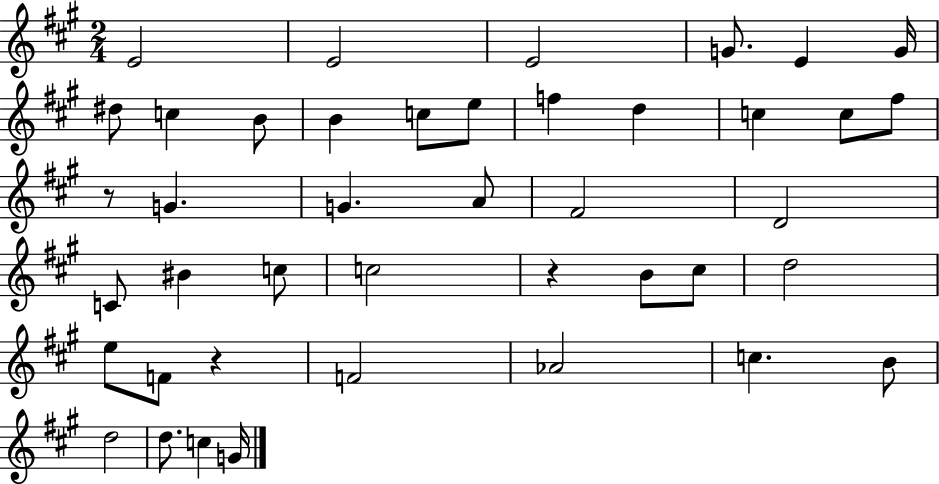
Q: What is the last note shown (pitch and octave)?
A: G4